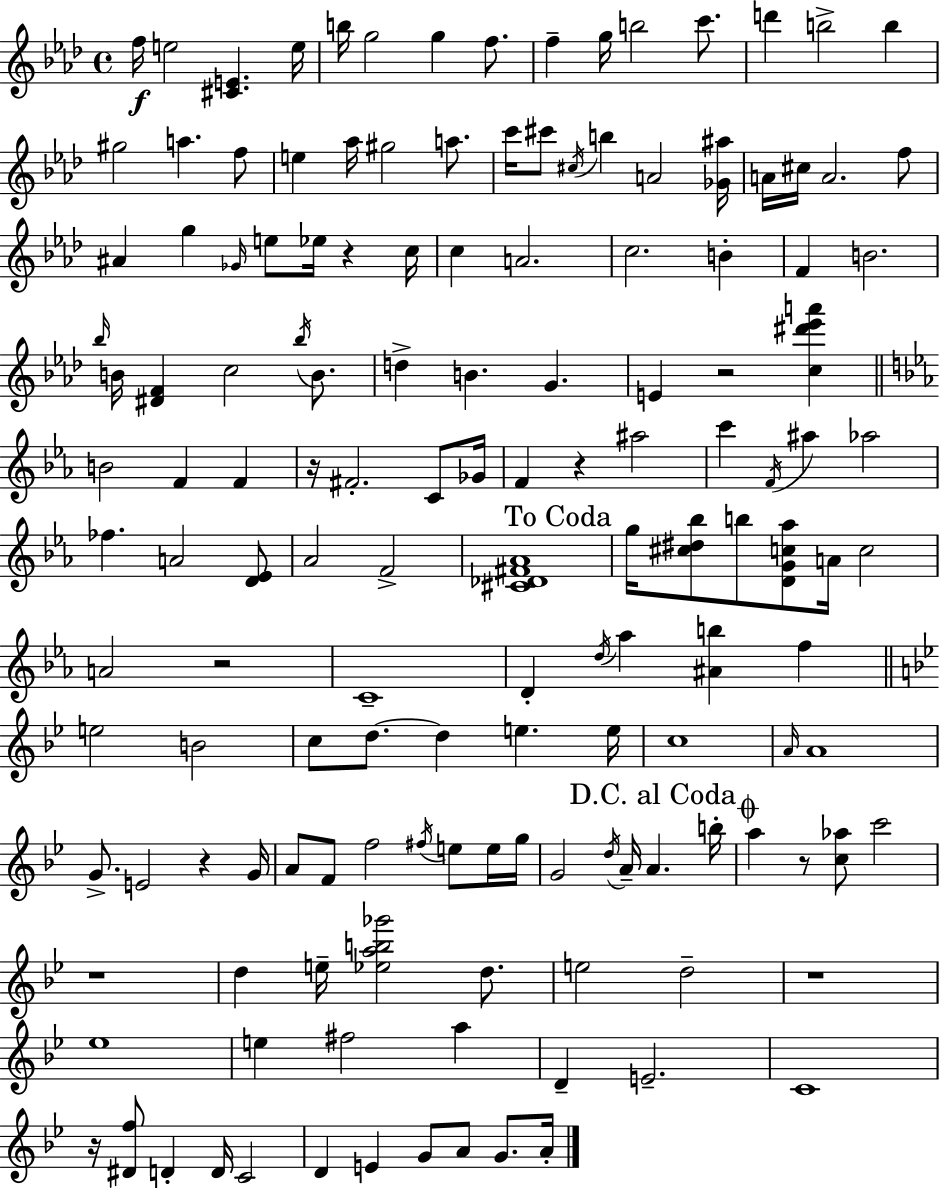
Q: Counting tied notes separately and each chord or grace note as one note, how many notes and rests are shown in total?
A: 147